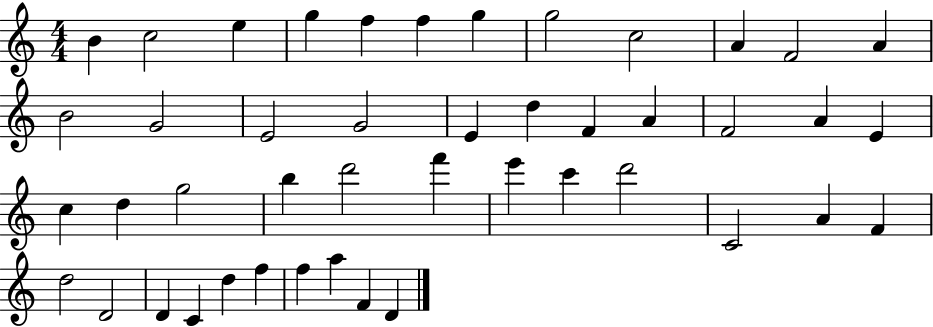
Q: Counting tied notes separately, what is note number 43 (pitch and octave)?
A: A5